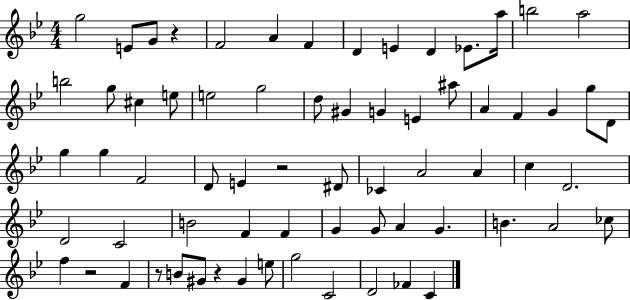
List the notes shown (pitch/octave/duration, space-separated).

G5/h E4/e G4/e R/q F4/h A4/q F4/q D4/q E4/q D4/q Eb4/e. A5/s B5/h A5/h B5/h G5/e C#5/q E5/e E5/h G5/h D5/e G#4/q G4/q E4/q A#5/e A4/q F4/q G4/q G5/e D4/e G5/q G5/q F4/h D4/e E4/q R/h D#4/e Cb4/q A4/h A4/q C5/q D4/h. D4/h C4/h B4/h F4/q F4/q G4/q G4/e A4/q G4/q. B4/q. A4/h Cb5/e F5/q R/h F4/q R/e B4/e G#4/e R/q G#4/q E5/e G5/h C4/h D4/h Fb4/q C4/q